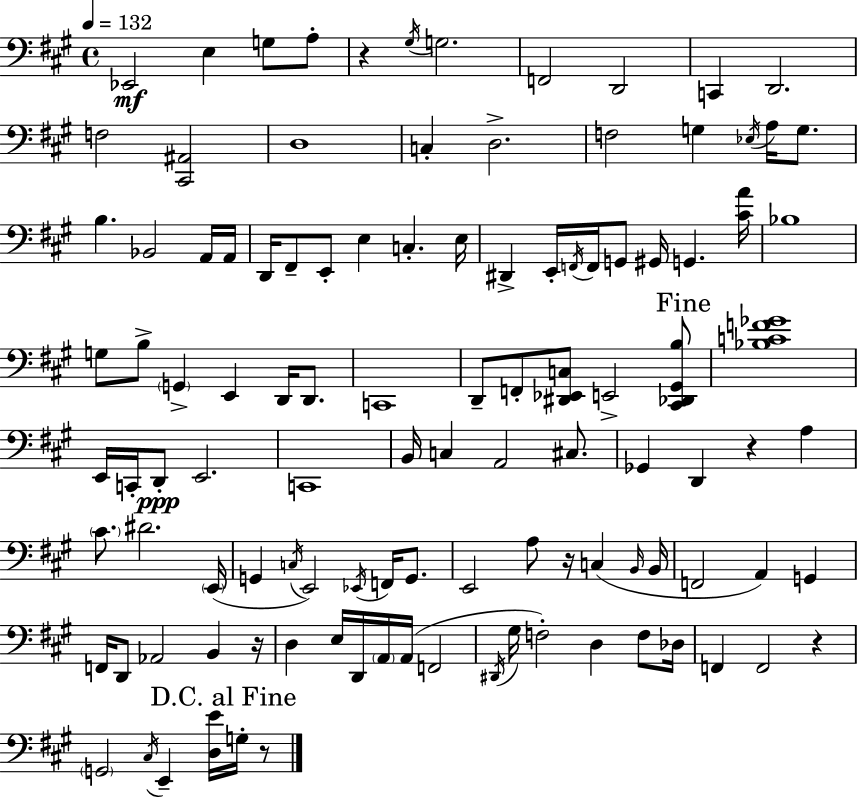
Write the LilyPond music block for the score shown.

{
  \clef bass
  \time 4/4
  \defaultTimeSignature
  \key a \major
  \tempo 4 = 132
  ees,2\mf e4 g8 a8-. | r4 \acciaccatura { gis16 } g2. | f,2 d,2 | c,4 d,2. | \break f2 <cis, ais,>2 | d1 | c4-. d2.-> | f2 g4 \acciaccatura { ees16 } a16 g8. | \break b4. bes,2 a,16 a,16 | d,16 fis,8-- e,8-. e4 c4.-. e16 | dis,4-> e,16-. \acciaccatura { f,16 } f,16 g,8 gis,16 g,4. <cis' a'>16 | bes1 | \break g8 b8-> \parenthesize g,4-> e,4 d,16 d,8. | c,1 | d,8-- f,8-. <dis, ees, c>8 e,2-> <cis, des, gis, b>8 | \once \override Score.RehearsalMark.break-visibility = #begin-of-line-invisible \once \override Score.RehearsalMark.self-alignment-X = #RIGHT \mark "Fine" <bes c' f' ges'>1 | \break e,16 c,16-. d,8-.\ppp e,2. | c,1 | b,16 c4 a,2 cis8. | ges,4 d,4 r4 a4 | \break \parenthesize cis'8. dis'2. \parenthesize e,16( | g,4 \acciaccatura { c16 } e,2) \acciaccatura { ees,16 } f,16 g,8. | e,2 a8 r16 c4( \grace { b,16 } b,16 | f,2 a,4) g,4 | \break f,16 d,8 aes,2 b,4 r16 | d4 e16 d,16 \parenthesize a,16 a,16( f,2 | \acciaccatura { dis,16 } gis16 f2-.) d4 f8 des16 | f,4 f,2 r4 | \break \parenthesize g,2 \acciaccatura { cis16 } e,4-- <d e'>16 g16-. r8 | \once \override Score.RehearsalMark.break-visibility = #begin-of-line-invisible \once \override Score.RehearsalMark.self-alignment-X = #RIGHT \mark "D.C. al Fine" \bar "|."
}